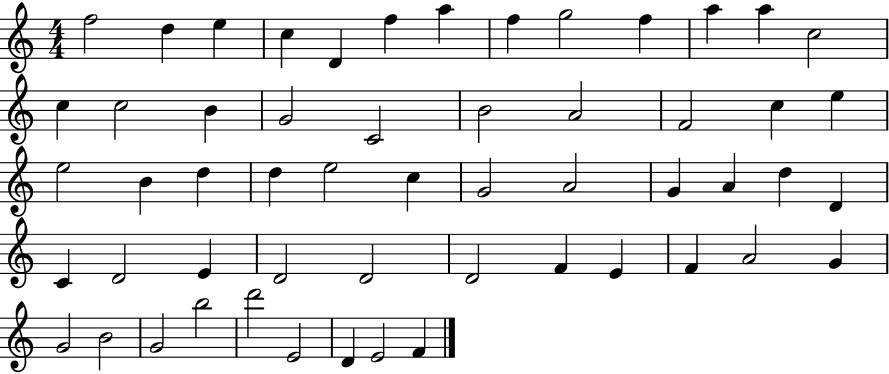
{
  \clef treble
  \numericTimeSignature
  \time 4/4
  \key c \major
  f''2 d''4 e''4 | c''4 d'4 f''4 a''4 | f''4 g''2 f''4 | a''4 a''4 c''2 | \break c''4 c''2 b'4 | g'2 c'2 | b'2 a'2 | f'2 c''4 e''4 | \break e''2 b'4 d''4 | d''4 e''2 c''4 | g'2 a'2 | g'4 a'4 d''4 d'4 | \break c'4 d'2 e'4 | d'2 d'2 | d'2 f'4 e'4 | f'4 a'2 g'4 | \break g'2 b'2 | g'2 b''2 | d'''2 e'2 | d'4 e'2 f'4 | \break \bar "|."
}